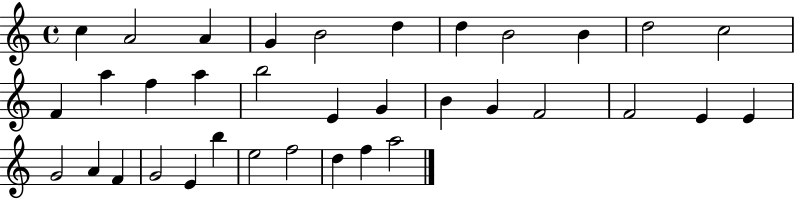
X:1
T:
M:C
L:1/8
K:C
c2 A4 A2 | G2 B4 d2 | d2 B4 B2 | d4 c4 |
F2 a2 f2 a2 | b4 E2 G2 | B2 G2 F4 | F4 E2 E2 |
G4 A2 F2 | G4 E2 b2 | e4 f4 | d2 f2 a4 |]